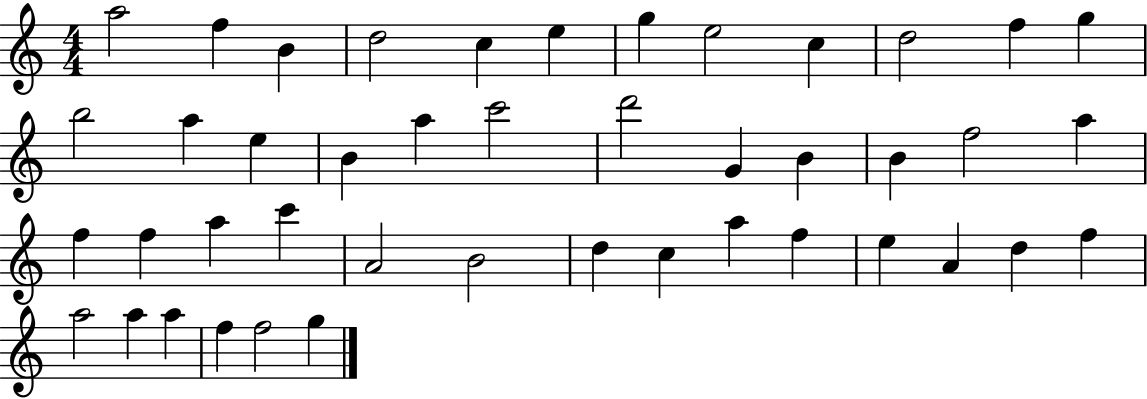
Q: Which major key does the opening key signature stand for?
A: C major